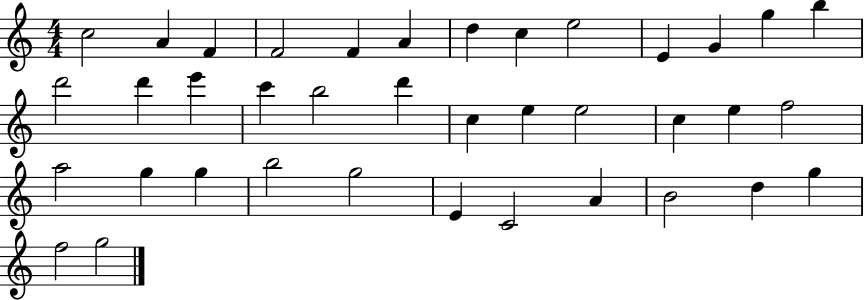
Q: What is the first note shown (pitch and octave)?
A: C5